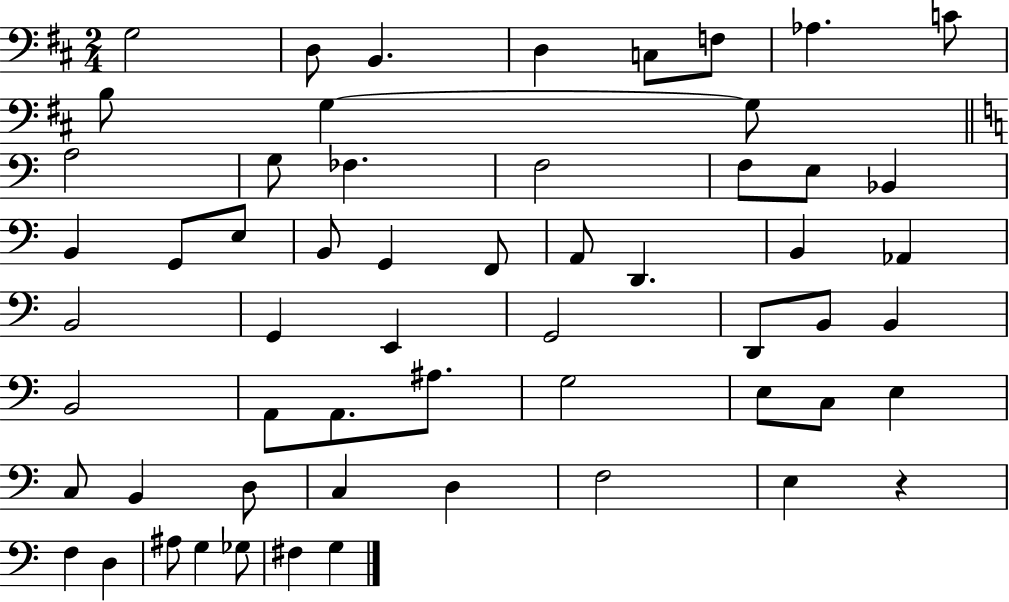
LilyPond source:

{
  \clef bass
  \numericTimeSignature
  \time 2/4
  \key d \major
  g2 | d8 b,4. | d4 c8 f8 | aes4. c'8 | \break b8 g4~ g8 | \bar "||" \break \key c \major a2 | g8 fes4. | f2 | f8 e8 bes,4 | \break b,4 g,8 e8 | b,8 g,4 f,8 | a,8 d,4. | b,4 aes,4 | \break b,2 | g,4 e,4 | g,2 | d,8 b,8 b,4 | \break b,2 | a,8 a,8. ais8. | g2 | e8 c8 e4 | \break c8 b,4 d8 | c4 d4 | f2 | e4 r4 | \break f4 d4 | ais8 g4 ges8 | fis4 g4 | \bar "|."
}